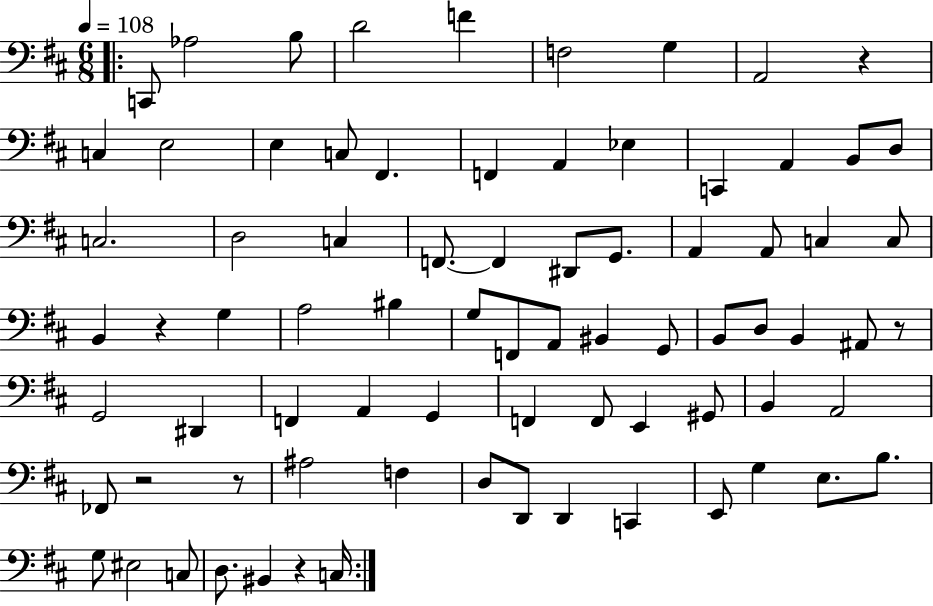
{
  \clef bass
  \numericTimeSignature
  \time 6/8
  \key d \major
  \tempo 4 = 108
  \repeat volta 2 { \bar ".|:" c,8 aes2 b8 | d'2 f'4 | f2 g4 | a,2 r4 | \break c4 e2 | e4 c8 fis,4. | f,4 a,4 ees4 | c,4 a,4 b,8 d8 | \break c2. | d2 c4 | f,8.~ f,4 dis,8 g,8. | a,4 a,8 c4 c8 | \break b,4 r4 g4 | a2 bis4 | g8 f,8 a,8 bis,4 g,8 | b,8 d8 b,4 ais,8 r8 | \break g,2 dis,4 | f,4 a,4 g,4 | f,4 f,8 e,4 gis,8 | b,4 a,2 | \break fes,8 r2 r8 | ais2 f4 | d8 d,8 d,4 c,4 | e,8 g4 e8. b8. | \break g8 eis2 c8 | d8. bis,4 r4 c16 | }
}